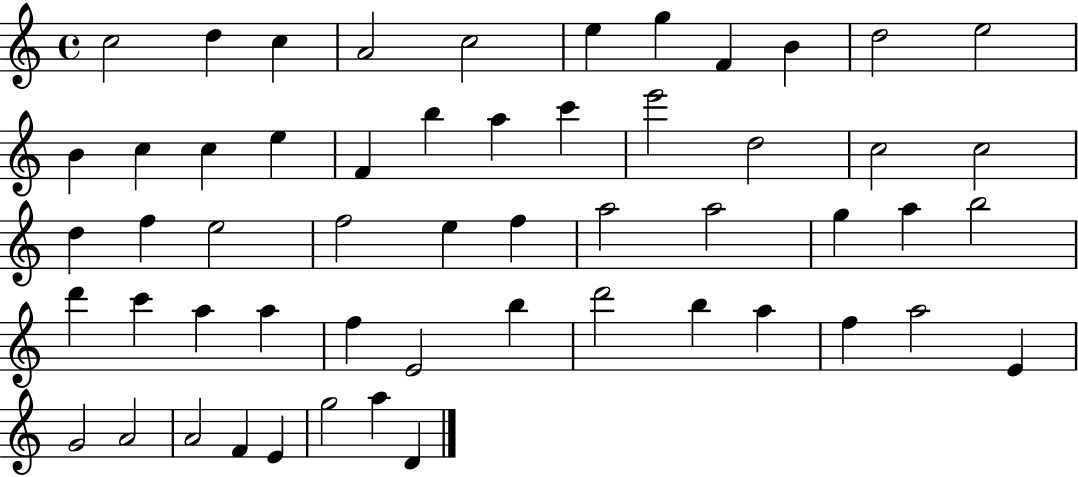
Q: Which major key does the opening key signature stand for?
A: C major